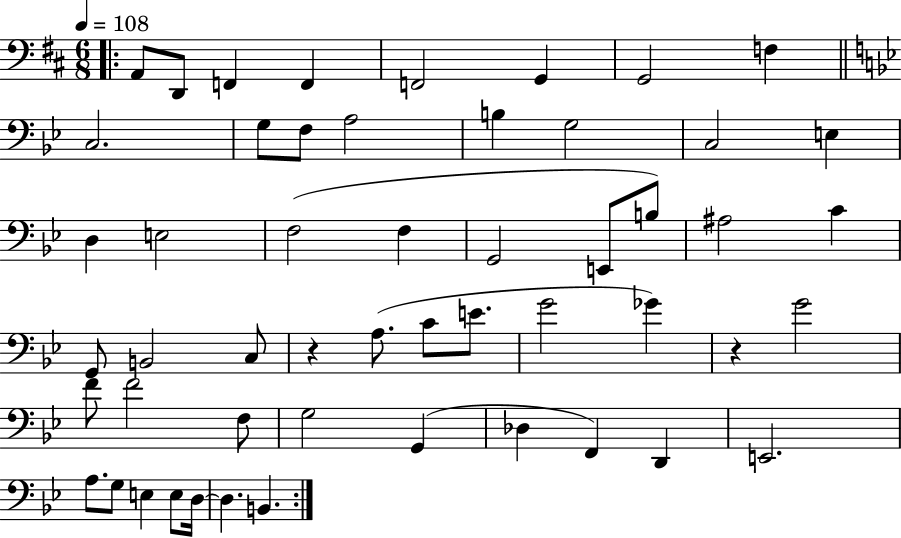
{
  \clef bass
  \numericTimeSignature
  \time 6/8
  \key d \major
  \tempo 4 = 108
  \repeat volta 2 { \bar ".|:" a,8 d,8 f,4 f,4 | f,2 g,4 | g,2 f4 | \bar "||" \break \key bes \major c2. | g8 f8 a2 | b4 g2 | c2 e4 | \break d4 e2 | f2( f4 | g,2 e,8 b8) | ais2 c'4 | \break g,8 b,2 c8 | r4 a8.( c'8 e'8. | g'2 ges'4) | r4 g'2 | \break f'8 f'2 f8 | g2 g,4( | des4 f,4) d,4 | e,2. | \break a8. g8 e4 e8 d16~ | d4. b,4. | }
}